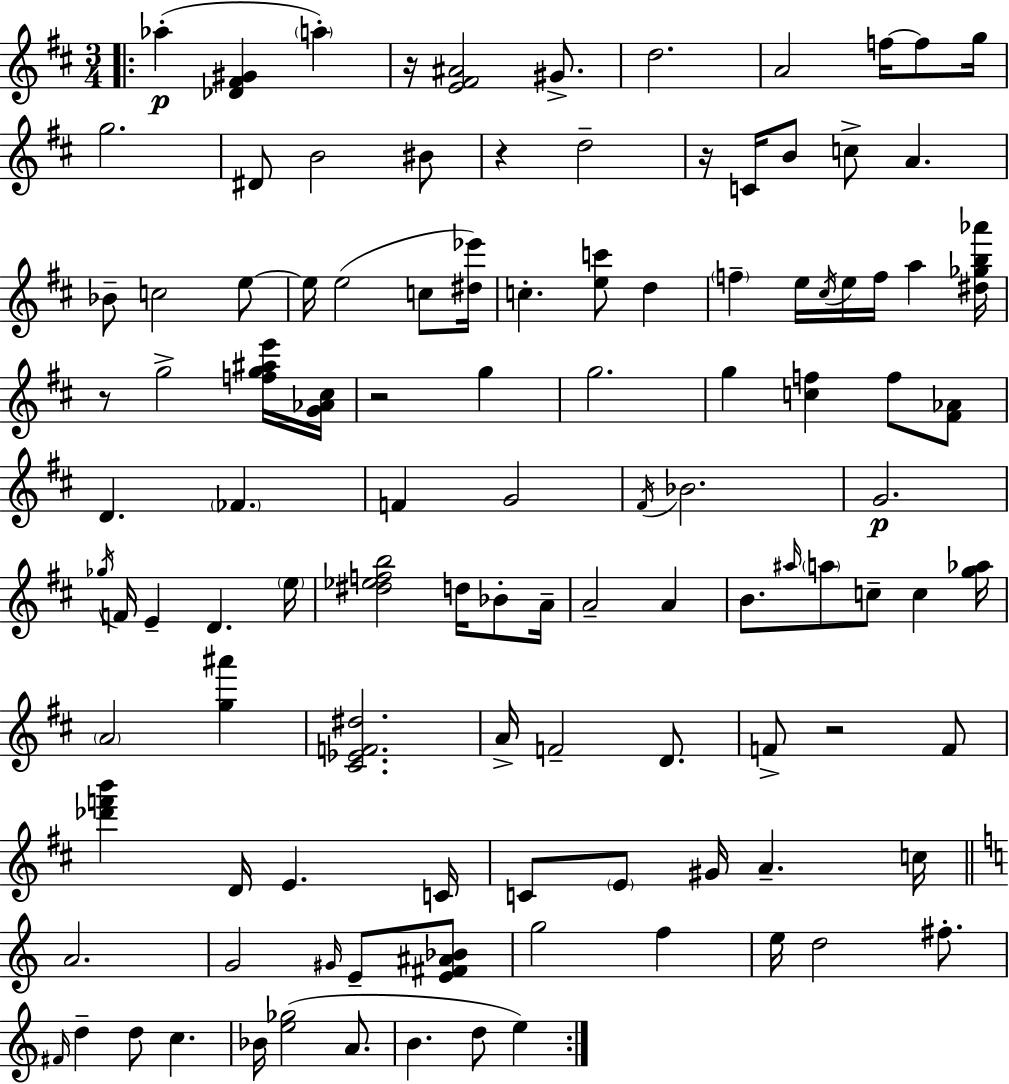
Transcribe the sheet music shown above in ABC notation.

X:1
T:
M:3/4
L:1/8
K:D
|: (!p!._a2 [_DF^G]2 .=a2) | z/2 [EF^A]4 !accent!^G3/2 | d6 | A4 =f/2- =f g/2 |
g6 | ^D B4 ^B | z2 !tenuto!d4 | z/2 =C/2 B !accent!=c A3 |
!tenuto!_B =c4 e- | e/2 (e4 =c [^d_e']/2) | .=c3 [e=c'] d2 | !tenuto!=f2 e/2 {/c/2} e/2 =f/2 a2 [^d_gb_a']/2 |
z !accent!g4 [=fg^ae']/2 [G_Ac]/2 | z4 g2 | g6 | g2 [=c=f]2 =f [^F_A] |
D3 _F3 | =F2 G4 | {/F/2} _B6 | !p!G6 |
{/_g/2} =F/2 !tenuto!E2 D3 e/2 | [^d_e=fb]4 =d/2 ._B !tenuto!A/2 | !tenuto!A4 A2 | B3/2 {^a/2} =a !tenuto!=c =c2 [g_a]/2 |
A4 [g^a']2 | [C_E=F^d]6 | !accent!A/2 !tenuto!=F4 D3/2 | !accent!=F z4 =F |
[_d'=f'b']2 =D/2 E3 =C/2 | =C E ^G/2 !tenuto!A3 =c/2 ||
K:C
A6 | G4 {^G/2} !tenuto!E [E^F^A_B] | g4 f2 | e/2 d4 .^f3/2 |
{^F/2} !tenuto!d2 d c3 | _B/2 ([e_g]4 A3/2 | B3 d e2) :|